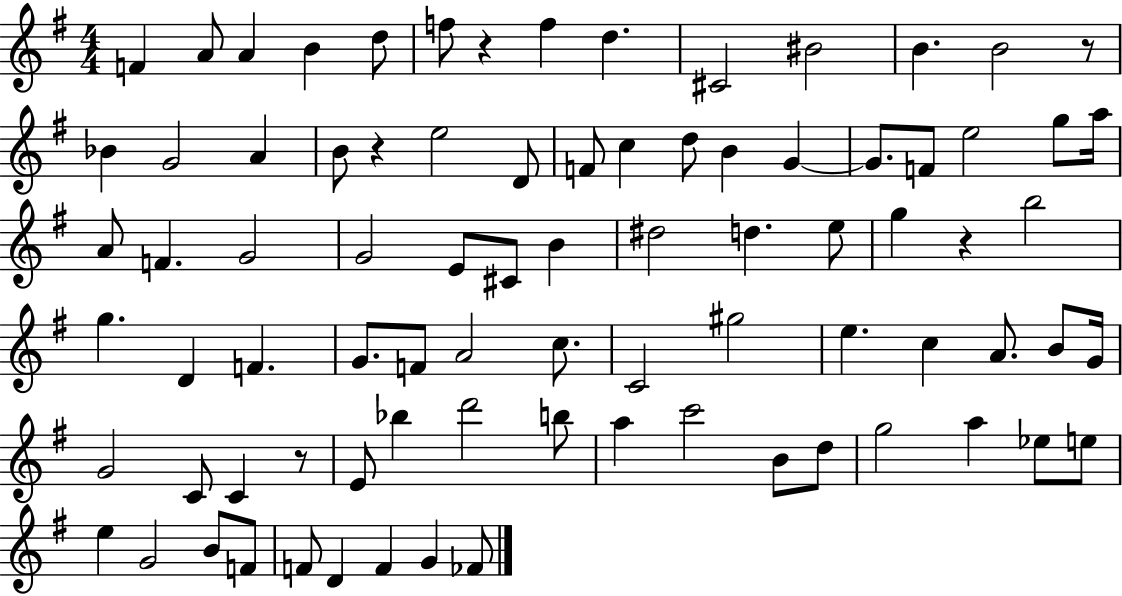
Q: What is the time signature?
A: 4/4